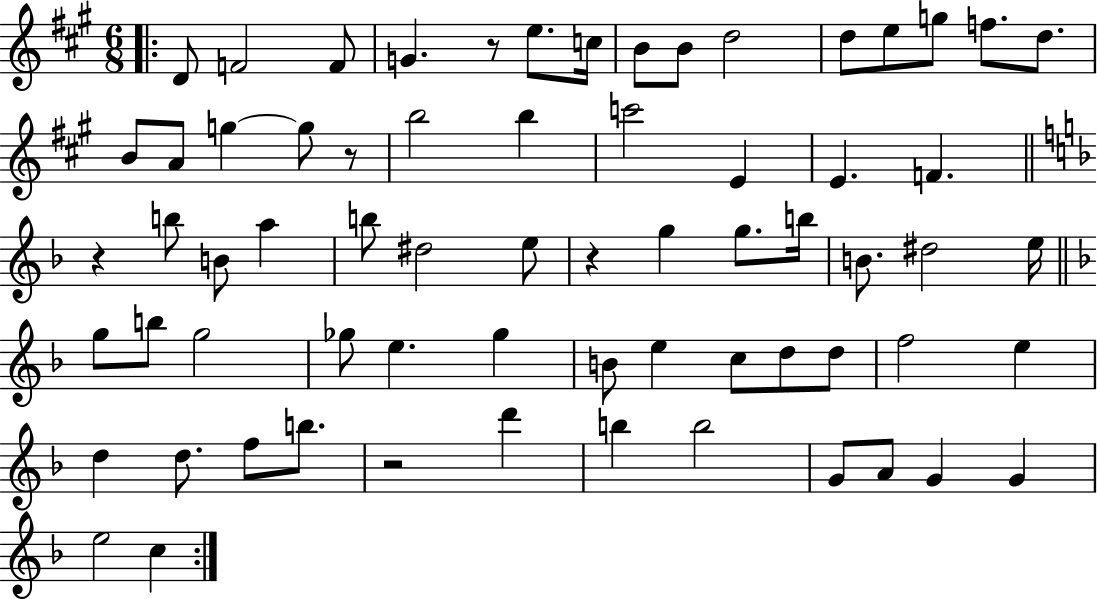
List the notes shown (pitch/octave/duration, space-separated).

D4/e F4/h F4/e G4/q. R/e E5/e. C5/s B4/e B4/e D5/h D5/e E5/e G5/e F5/e. D5/e. B4/e A4/e G5/q G5/e R/e B5/h B5/q C6/h E4/q E4/q. F4/q. R/q B5/e B4/e A5/q B5/e D#5/h E5/e R/q G5/q G5/e. B5/s B4/e. D#5/h E5/s G5/e B5/e G5/h Gb5/e E5/q. Gb5/q B4/e E5/q C5/e D5/e D5/e F5/h E5/q D5/q D5/e. F5/e B5/e. R/h D6/q B5/q B5/h G4/e A4/e G4/q G4/q E5/h C5/q